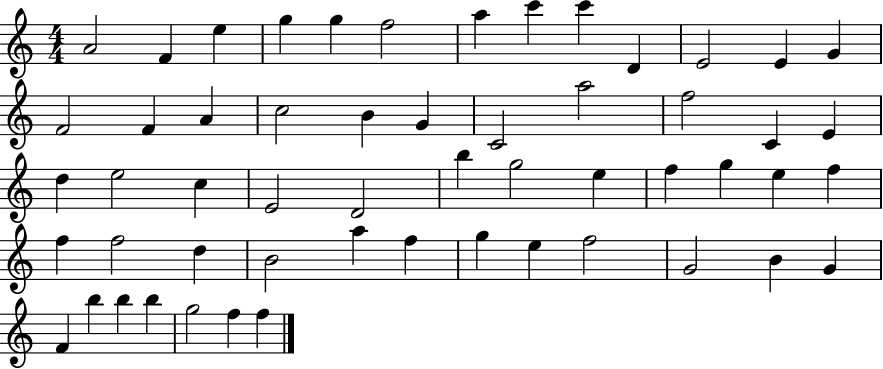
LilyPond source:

{
  \clef treble
  \numericTimeSignature
  \time 4/4
  \key c \major
  a'2 f'4 e''4 | g''4 g''4 f''2 | a''4 c'''4 c'''4 d'4 | e'2 e'4 g'4 | \break f'2 f'4 a'4 | c''2 b'4 g'4 | c'2 a''2 | f''2 c'4 e'4 | \break d''4 e''2 c''4 | e'2 d'2 | b''4 g''2 e''4 | f''4 g''4 e''4 f''4 | \break f''4 f''2 d''4 | b'2 a''4 f''4 | g''4 e''4 f''2 | g'2 b'4 g'4 | \break f'4 b''4 b''4 b''4 | g''2 f''4 f''4 | \bar "|."
}